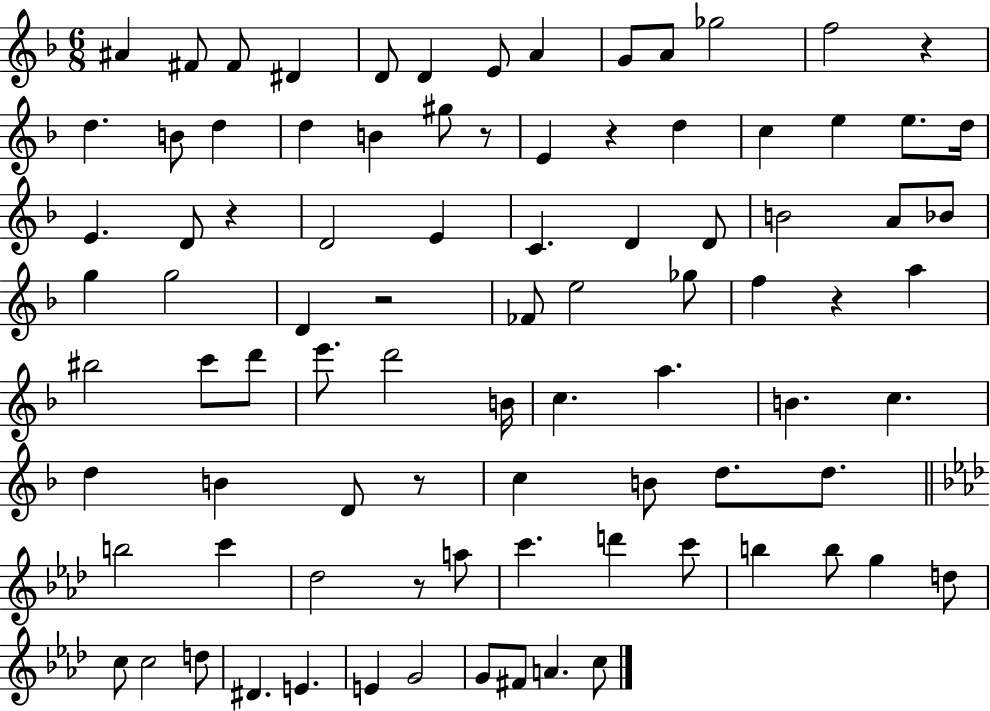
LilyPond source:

{
  \clef treble
  \numericTimeSignature
  \time 6/8
  \key f \major
  ais'4 fis'8 fis'8 dis'4 | d'8 d'4 e'8 a'4 | g'8 a'8 ges''2 | f''2 r4 | \break d''4. b'8 d''4 | d''4 b'4 gis''8 r8 | e'4 r4 d''4 | c''4 e''4 e''8. d''16 | \break e'4. d'8 r4 | d'2 e'4 | c'4. d'4 d'8 | b'2 a'8 bes'8 | \break g''4 g''2 | d'4 r2 | fes'8 e''2 ges''8 | f''4 r4 a''4 | \break bis''2 c'''8 d'''8 | e'''8. d'''2 b'16 | c''4. a''4. | b'4. c''4. | \break d''4 b'4 d'8 r8 | c''4 b'8 d''8. d''8. | \bar "||" \break \key aes \major b''2 c'''4 | des''2 r8 a''8 | c'''4. d'''4 c'''8 | b''4 b''8 g''4 d''8 | \break c''8 c''2 d''8 | dis'4. e'4. | e'4 g'2 | g'8 fis'8 a'4. c''8 | \break \bar "|."
}